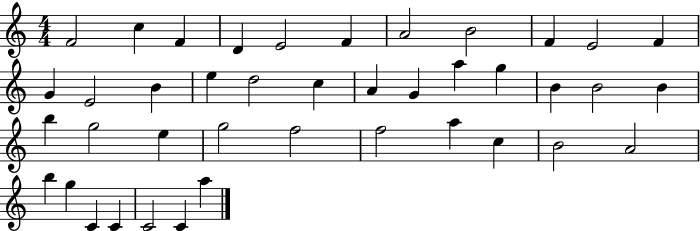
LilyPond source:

{
  \clef treble
  \numericTimeSignature
  \time 4/4
  \key c \major
  f'2 c''4 f'4 | d'4 e'2 f'4 | a'2 b'2 | f'4 e'2 f'4 | \break g'4 e'2 b'4 | e''4 d''2 c''4 | a'4 g'4 a''4 g''4 | b'4 b'2 b'4 | \break b''4 g''2 e''4 | g''2 f''2 | f''2 a''4 c''4 | b'2 a'2 | \break b''4 g''4 c'4 c'4 | c'2 c'4 a''4 | \bar "|."
}